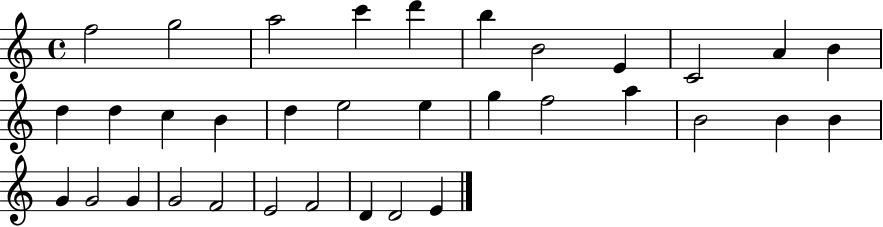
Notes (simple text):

F5/h G5/h A5/h C6/q D6/q B5/q B4/h E4/q C4/h A4/q B4/q D5/q D5/q C5/q B4/q D5/q E5/h E5/q G5/q F5/h A5/q B4/h B4/q B4/q G4/q G4/h G4/q G4/h F4/h E4/h F4/h D4/q D4/h E4/q